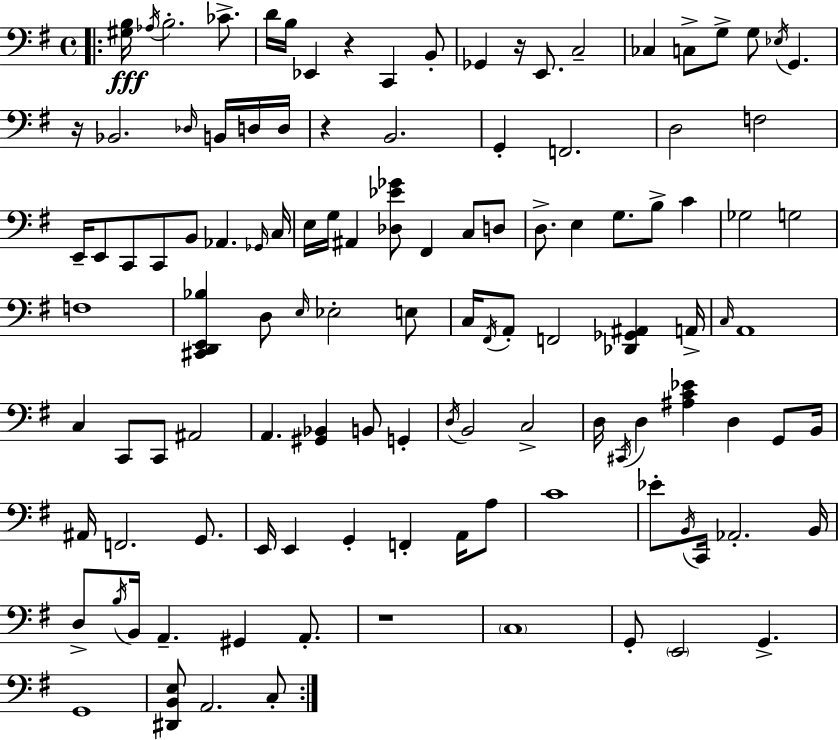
{
  \clef bass
  \time 4/4
  \defaultTimeSignature
  \key g \major
  \repeat volta 2 { \bar ".|:" <gis b>16\fff \acciaccatura { aes16 } b2.-. ces'8.-> | d'16 b16 ees,4 r4 c,4 b,8-. | ges,4 r16 e,8. c2-- | ces4 c8-> g8-> g8 \acciaccatura { ees16 } g,4. | \break r16 bes,2. \grace { des16 } b,16 d16 d16 | r4 b,2. | g,4-. f,2. | d2 f2 | \break e,16-- e,8 c,8 c,8 b,8 aes,4. \grace { ges,16 } c16 | e16 g16 ais,4 <des ees' ges'>8 fis,4 c8 d8 | d8.-> e4 g8. b8-> c'4 | ges2 g2 | \break f1 | <cis, d, e, bes>4 d8 \grace { e16 } ees2-. e8 | c16 \acciaccatura { fis,16 } a,8-. f,2 <des, ges, ais,>4 a,16-> | \grace { c16 } a,1 | \break c4 c,8 c,8 ais,2 | a,4. <gis, bes,>4 b,8 g,4-. | \acciaccatura { d16 } b,2 c2-> | d16 \acciaccatura { cis,16 } d4 <ais c' ees'>4 d4 g,8 b,16 | \break ais,16 f,2. g,8. | e,16 e,4 g,4-. f,4-. a,16 a8 | c'1 | ees'8-. \acciaccatura { b,16 } c,16 aes,2.-. b,16 | \break d8-> \acciaccatura { b16 } b,16 a,4.-- gis,4 a,8.-. | r1 | \parenthesize c1 | g,8-. \parenthesize e,2 g,4.-> | \break g,1 | <dis, b, e>8 a,2. c8-. | }
}